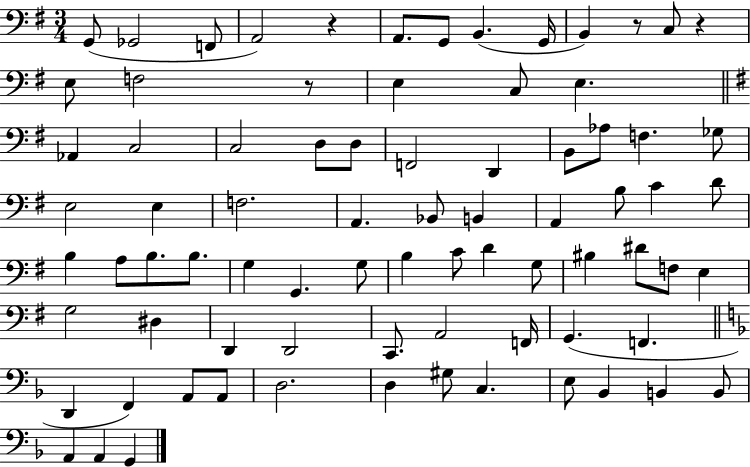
{
  \clef bass
  \numericTimeSignature
  \time 3/4
  \key g \major
  g,8( ges,2 f,8 | a,2) r4 | a,8. g,8 b,4.( g,16 | b,4) r8 c8 r4 | \break e8 f2 r8 | e4 c8 e4. | \bar "||" \break \key e \minor aes,4 c2 | c2 d8 d8 | f,2 d,4 | b,8 aes8 f4. ges8 | \break e2 e4 | f2. | a,4. bes,8 b,4 | a,4 b8 c'4 d'8 | \break b4 a8 b8. b8. | g4 g,4. g8 | b4 c'8 d'4 g8 | bis4 dis'8 f8 e4 | \break g2 dis4 | d,4 d,2 | c,8. a,2 f,16 | g,4.( f,4. | \break \bar "||" \break \key d \minor d,4 f,4) a,8 a,8 | d2. | d4 gis8 c4. | e8 bes,4 b,4 b,8 | \break a,4 a,4 g,4 | \bar "|."
}